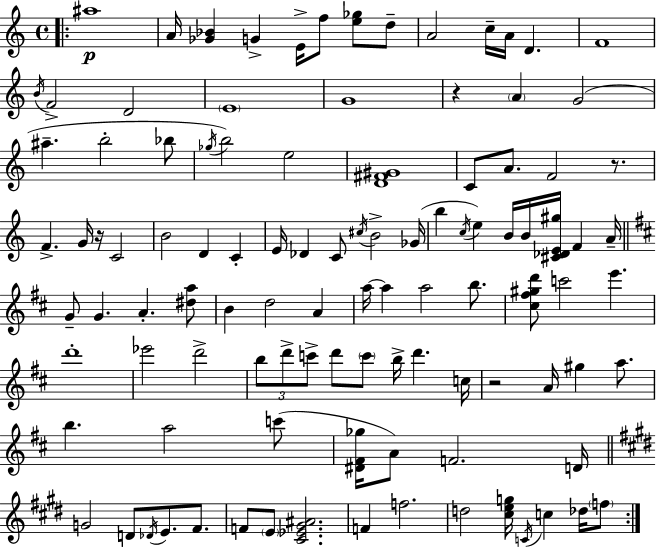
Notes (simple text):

A#5/w A4/s [Gb4,Bb4]/q G4/q E4/s F5/e [E5,Gb5]/e D5/e A4/h C5/s A4/s D4/q. F4/w {B4/s} F4/h D4/h E4/w G4/w R/q A4/q G4/h A#5/q. B5/h Bb5/e {Gb5/s} B5/h E5/h [D4,F#4,G#4]/w C4/e A4/e. F4/h R/e. F4/q. G4/s R/s C4/h B4/h D4/q C4/q E4/s Db4/q C4/e {C#5/s} B4/h Gb4/s B5/q {C5/s} E5/q B4/s B4/s [C#4,Db4,E4,G#5]/s F4/q A4/s G4/e G4/q. A4/q. [D#5,A5]/e B4/q D5/h A4/q A5/s A5/q A5/h B5/e. [C#5,F#5,G#5,D6]/e C6/h E6/q. D6/w Eb6/h D6/h 3(B5/e D6/e C6/e) D6/e C6/e B5/s D6/q. C5/s R/h A4/s G#5/q A5/e. B5/q. A5/h C6/e [D#4,F#4,Gb5]/s A4/e F4/h. D4/s G4/h D4/e {Db4/s} E4/e. F#4/e. F4/e E4/e [C#4,Eb4,G#4,A#4]/h. F4/q F5/h. D5/h [C#5,E5,G5]/s {C4/s} C5/q Db5/s F5/e